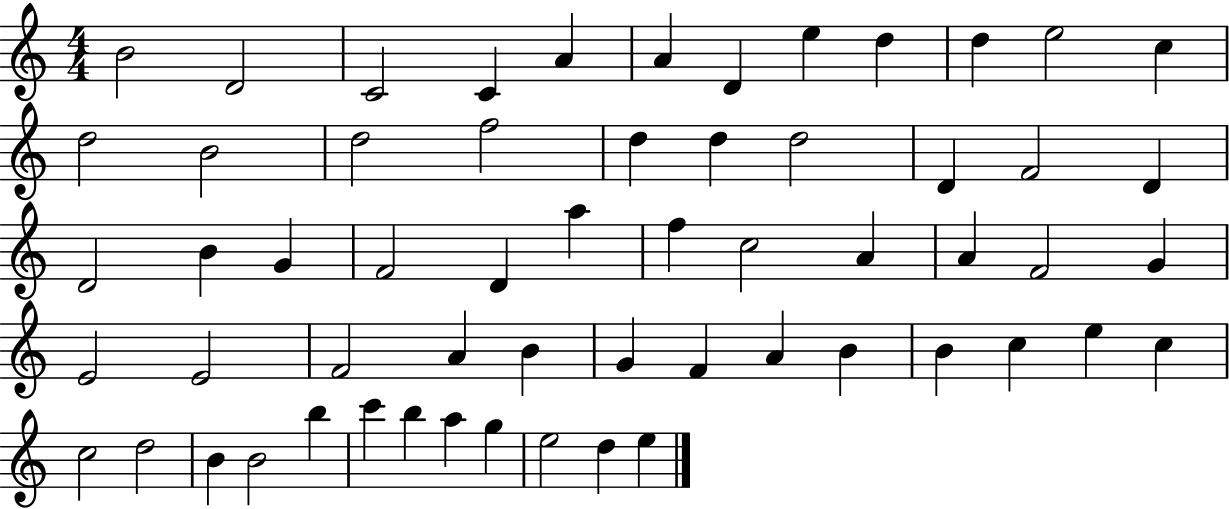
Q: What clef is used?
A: treble